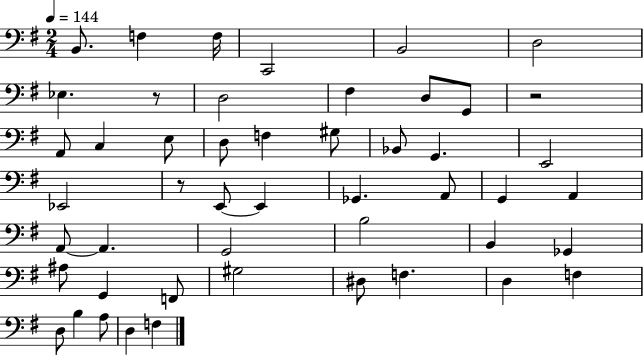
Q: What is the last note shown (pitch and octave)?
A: F3